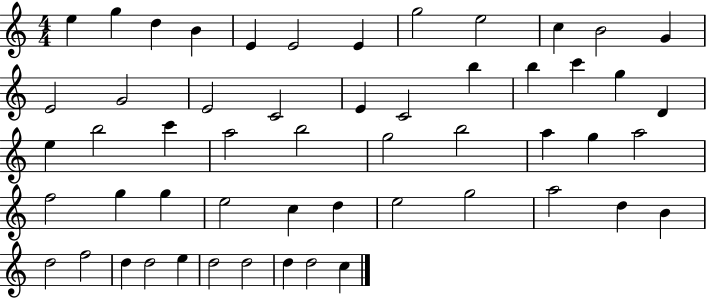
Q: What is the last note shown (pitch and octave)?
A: C5